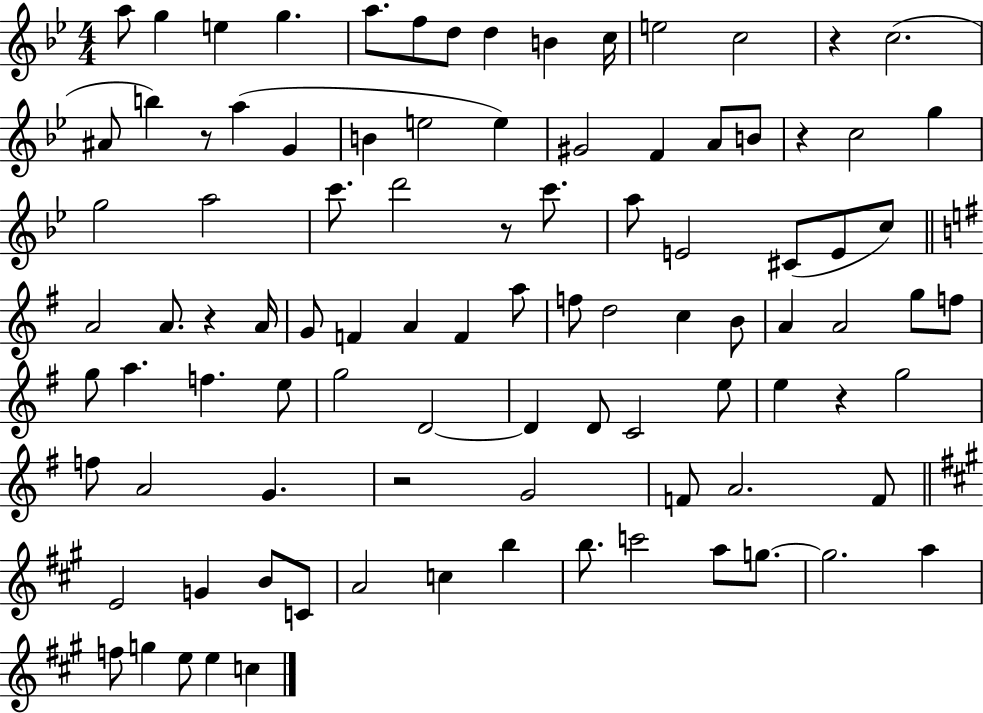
A5/e G5/q E5/q G5/q. A5/e. F5/e D5/e D5/q B4/q C5/s E5/h C5/h R/q C5/h. A#4/e B5/q R/e A5/q G4/q B4/q E5/h E5/q G#4/h F4/q A4/e B4/e R/q C5/h G5/q G5/h A5/h C6/e. D6/h R/e C6/e. A5/e E4/h C#4/e E4/e C5/e A4/h A4/e. R/q A4/s G4/e F4/q A4/q F4/q A5/e F5/e D5/h C5/q B4/e A4/q A4/h G5/e F5/e G5/e A5/q. F5/q. E5/e G5/h D4/h D4/q D4/e C4/h E5/e E5/q R/q G5/h F5/e A4/h G4/q. R/h G4/h F4/e A4/h. F4/e E4/h G4/q B4/e C4/e A4/h C5/q B5/q B5/e. C6/h A5/e G5/e. G5/h. A5/q F5/e G5/q E5/e E5/q C5/q